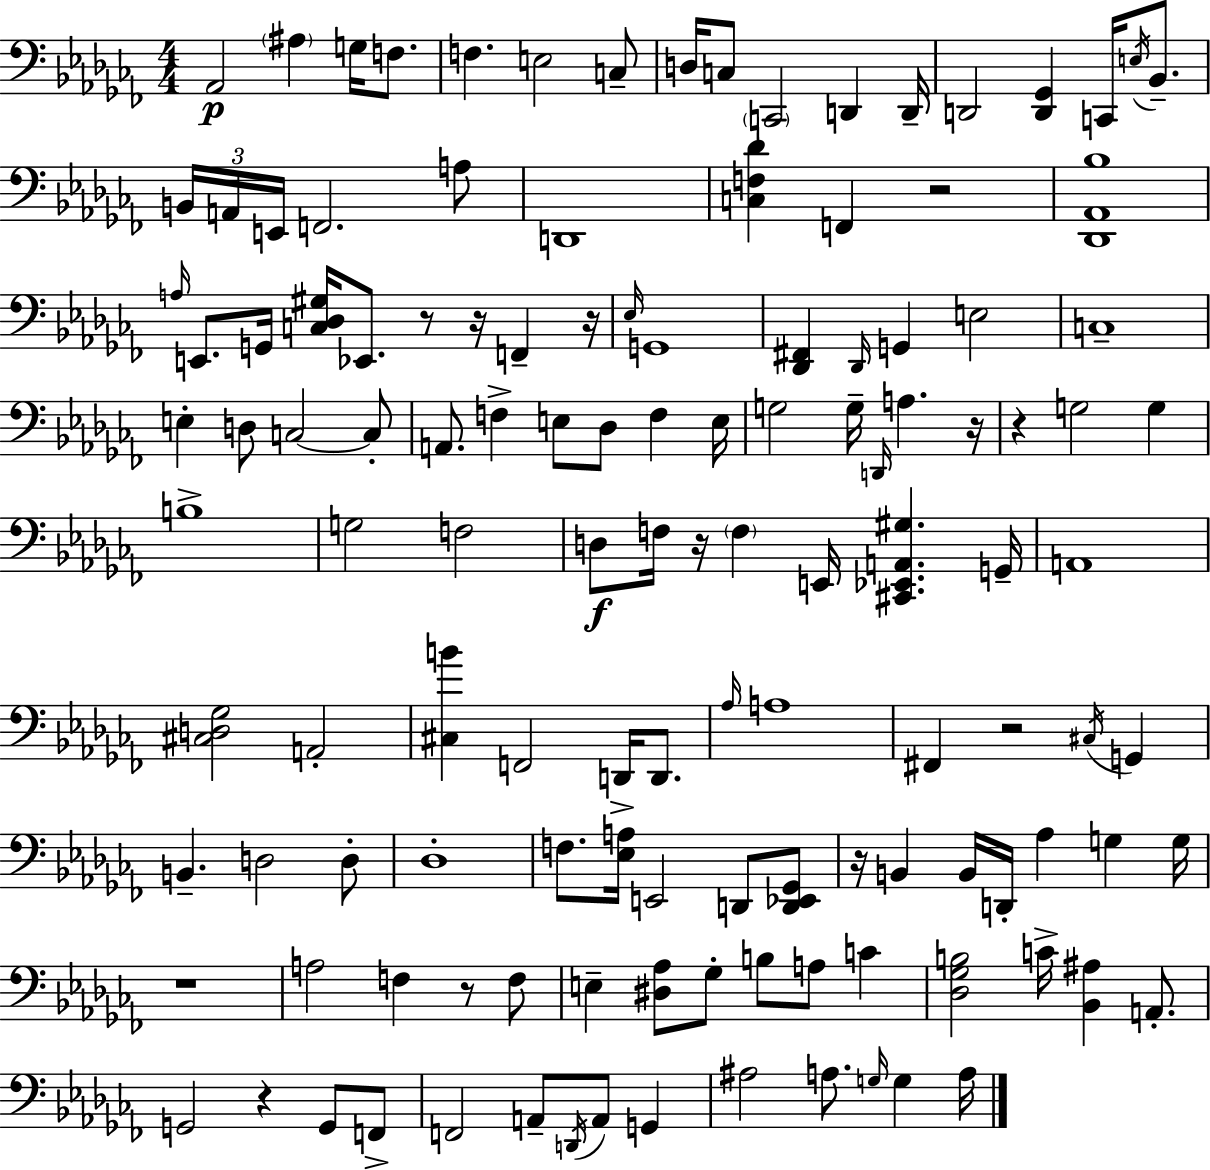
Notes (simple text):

Ab2/h A#3/q G3/s F3/e. F3/q. E3/h C3/e D3/s C3/e C2/h D2/q D2/s D2/h [D2,Gb2]/q C2/s {E3/s} Bb2/e. 3(B2/s A2/s E2/s) F2/h. A3/e D2/w [C3,F3,Db4]/q F2/q R/h [Db2,Ab2,Bb3]/w {A3/s} E2/e. G2/s [C3,Db3,G#3]/s Eb2/e. R/e R/s F2/q R/s {Eb3/s} G2/w [Db2,F#2]/q {Db2/s} G2/q E3/h C3/w E3/q D3/e C3/h C3/e A2/e. F3/q E3/e Db3/e F3/q E3/s G3/h G3/s {D2/s} A3/q. R/s R/q G3/h G3/q B3/w G3/h F3/h D3/e F3/s R/s F3/q E2/s [C#2,Eb2,A2,G#3]/q. G2/s A2/w [C#3,D3,Gb3]/h A2/h [C#3,B4]/q F2/h D2/s D2/e. {Ab3/s} A3/w F#2/q R/h {C#3/s} G2/q B2/q. D3/h D3/e Db3/w F3/e. [Eb3,A3]/s E2/h D2/e [D2,Eb2,Gb2]/e R/s B2/q B2/s D2/s Ab3/q G3/q G3/s R/w A3/h F3/q R/e F3/e E3/q [D#3,Ab3]/e Gb3/e B3/e A3/e C4/q [Db3,Gb3,B3]/h C4/s [Bb2,A#3]/q A2/e. G2/h R/q G2/e F2/e F2/h A2/e {D2/s} A2/e G2/q A#3/h A3/e. {G3/s} G3/q A3/s